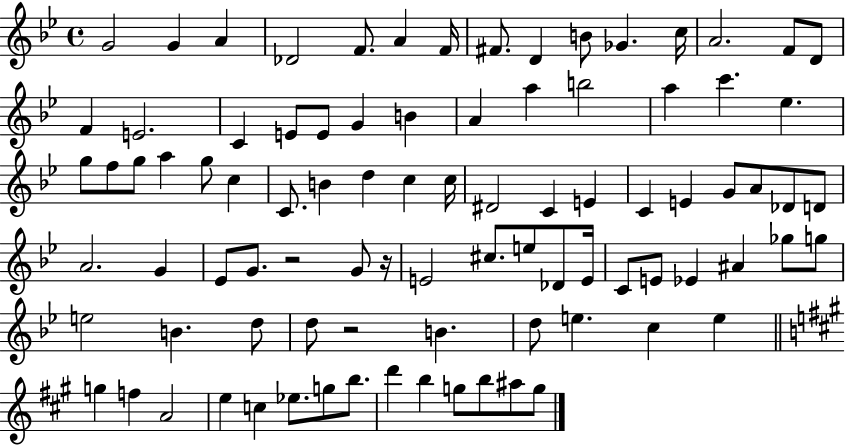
G4/h G4/q A4/q Db4/h F4/e. A4/q F4/s F#4/e. D4/q B4/e Gb4/q. C5/s A4/h. F4/e D4/e F4/q E4/h. C4/q E4/e E4/e G4/q B4/q A4/q A5/q B5/h A5/q C6/q. Eb5/q. G5/e F5/e G5/e A5/q G5/e C5/q C4/e. B4/q D5/q C5/q C5/s D#4/h C4/q E4/q C4/q E4/q G4/e A4/e Db4/e D4/e A4/h. G4/q Eb4/e G4/e. R/h G4/e R/s E4/h C#5/e. E5/e Db4/e E4/s C4/e E4/e Eb4/q A#4/q Gb5/e G5/e E5/h B4/q. D5/e D5/e R/h B4/q. D5/e E5/q. C5/q E5/q G5/q F5/q A4/h E5/q C5/q Eb5/e. G5/e B5/e. D6/q B5/q G5/e B5/e A#5/e G5/e